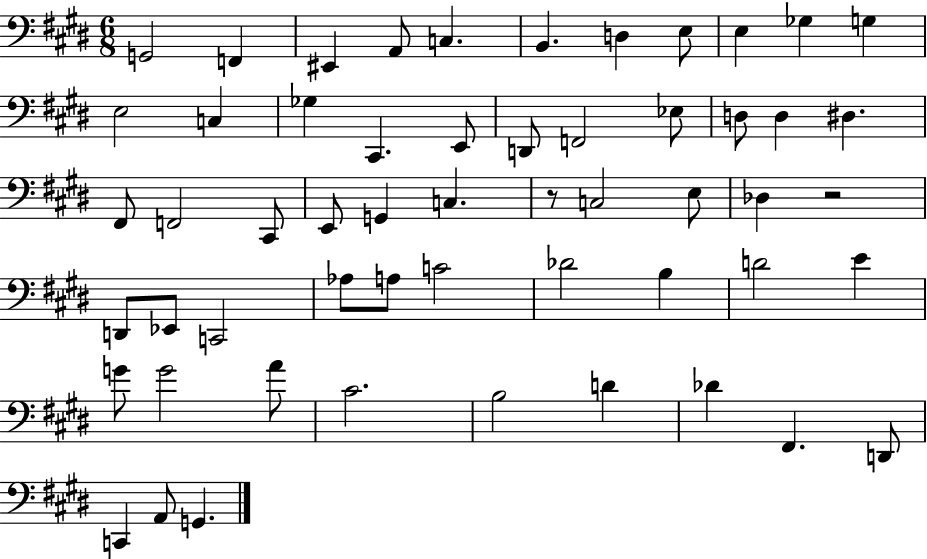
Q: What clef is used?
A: bass